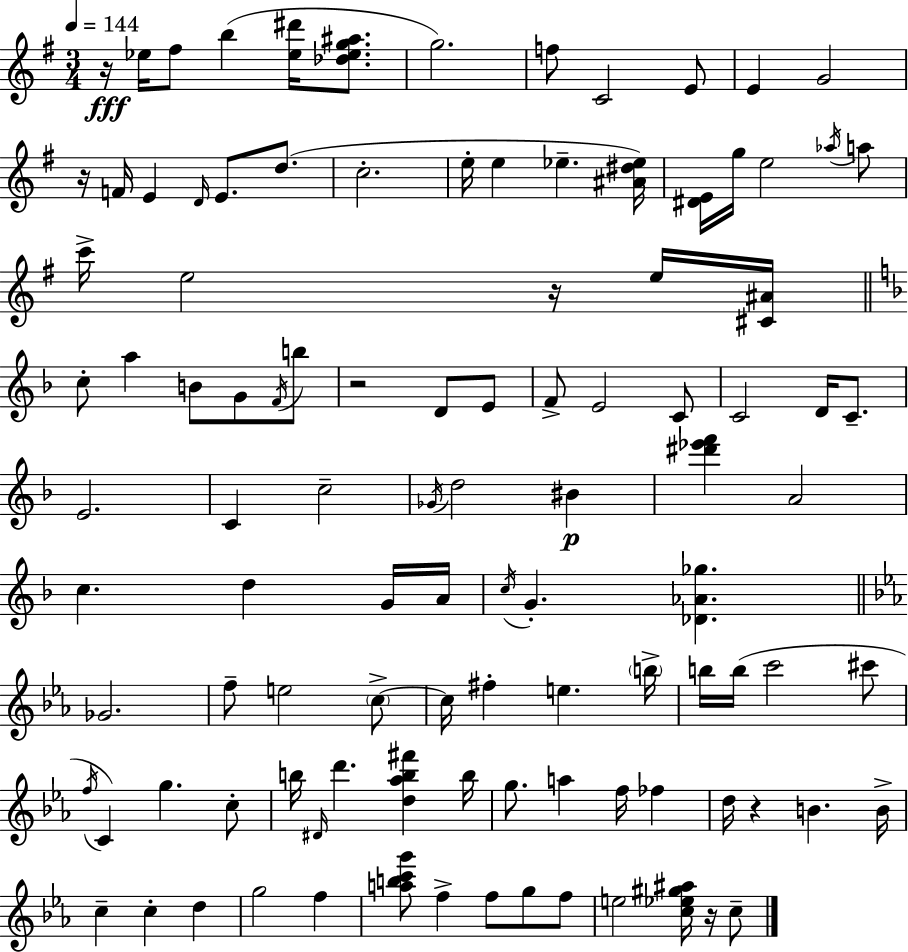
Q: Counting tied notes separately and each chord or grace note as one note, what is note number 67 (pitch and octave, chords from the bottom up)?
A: B5